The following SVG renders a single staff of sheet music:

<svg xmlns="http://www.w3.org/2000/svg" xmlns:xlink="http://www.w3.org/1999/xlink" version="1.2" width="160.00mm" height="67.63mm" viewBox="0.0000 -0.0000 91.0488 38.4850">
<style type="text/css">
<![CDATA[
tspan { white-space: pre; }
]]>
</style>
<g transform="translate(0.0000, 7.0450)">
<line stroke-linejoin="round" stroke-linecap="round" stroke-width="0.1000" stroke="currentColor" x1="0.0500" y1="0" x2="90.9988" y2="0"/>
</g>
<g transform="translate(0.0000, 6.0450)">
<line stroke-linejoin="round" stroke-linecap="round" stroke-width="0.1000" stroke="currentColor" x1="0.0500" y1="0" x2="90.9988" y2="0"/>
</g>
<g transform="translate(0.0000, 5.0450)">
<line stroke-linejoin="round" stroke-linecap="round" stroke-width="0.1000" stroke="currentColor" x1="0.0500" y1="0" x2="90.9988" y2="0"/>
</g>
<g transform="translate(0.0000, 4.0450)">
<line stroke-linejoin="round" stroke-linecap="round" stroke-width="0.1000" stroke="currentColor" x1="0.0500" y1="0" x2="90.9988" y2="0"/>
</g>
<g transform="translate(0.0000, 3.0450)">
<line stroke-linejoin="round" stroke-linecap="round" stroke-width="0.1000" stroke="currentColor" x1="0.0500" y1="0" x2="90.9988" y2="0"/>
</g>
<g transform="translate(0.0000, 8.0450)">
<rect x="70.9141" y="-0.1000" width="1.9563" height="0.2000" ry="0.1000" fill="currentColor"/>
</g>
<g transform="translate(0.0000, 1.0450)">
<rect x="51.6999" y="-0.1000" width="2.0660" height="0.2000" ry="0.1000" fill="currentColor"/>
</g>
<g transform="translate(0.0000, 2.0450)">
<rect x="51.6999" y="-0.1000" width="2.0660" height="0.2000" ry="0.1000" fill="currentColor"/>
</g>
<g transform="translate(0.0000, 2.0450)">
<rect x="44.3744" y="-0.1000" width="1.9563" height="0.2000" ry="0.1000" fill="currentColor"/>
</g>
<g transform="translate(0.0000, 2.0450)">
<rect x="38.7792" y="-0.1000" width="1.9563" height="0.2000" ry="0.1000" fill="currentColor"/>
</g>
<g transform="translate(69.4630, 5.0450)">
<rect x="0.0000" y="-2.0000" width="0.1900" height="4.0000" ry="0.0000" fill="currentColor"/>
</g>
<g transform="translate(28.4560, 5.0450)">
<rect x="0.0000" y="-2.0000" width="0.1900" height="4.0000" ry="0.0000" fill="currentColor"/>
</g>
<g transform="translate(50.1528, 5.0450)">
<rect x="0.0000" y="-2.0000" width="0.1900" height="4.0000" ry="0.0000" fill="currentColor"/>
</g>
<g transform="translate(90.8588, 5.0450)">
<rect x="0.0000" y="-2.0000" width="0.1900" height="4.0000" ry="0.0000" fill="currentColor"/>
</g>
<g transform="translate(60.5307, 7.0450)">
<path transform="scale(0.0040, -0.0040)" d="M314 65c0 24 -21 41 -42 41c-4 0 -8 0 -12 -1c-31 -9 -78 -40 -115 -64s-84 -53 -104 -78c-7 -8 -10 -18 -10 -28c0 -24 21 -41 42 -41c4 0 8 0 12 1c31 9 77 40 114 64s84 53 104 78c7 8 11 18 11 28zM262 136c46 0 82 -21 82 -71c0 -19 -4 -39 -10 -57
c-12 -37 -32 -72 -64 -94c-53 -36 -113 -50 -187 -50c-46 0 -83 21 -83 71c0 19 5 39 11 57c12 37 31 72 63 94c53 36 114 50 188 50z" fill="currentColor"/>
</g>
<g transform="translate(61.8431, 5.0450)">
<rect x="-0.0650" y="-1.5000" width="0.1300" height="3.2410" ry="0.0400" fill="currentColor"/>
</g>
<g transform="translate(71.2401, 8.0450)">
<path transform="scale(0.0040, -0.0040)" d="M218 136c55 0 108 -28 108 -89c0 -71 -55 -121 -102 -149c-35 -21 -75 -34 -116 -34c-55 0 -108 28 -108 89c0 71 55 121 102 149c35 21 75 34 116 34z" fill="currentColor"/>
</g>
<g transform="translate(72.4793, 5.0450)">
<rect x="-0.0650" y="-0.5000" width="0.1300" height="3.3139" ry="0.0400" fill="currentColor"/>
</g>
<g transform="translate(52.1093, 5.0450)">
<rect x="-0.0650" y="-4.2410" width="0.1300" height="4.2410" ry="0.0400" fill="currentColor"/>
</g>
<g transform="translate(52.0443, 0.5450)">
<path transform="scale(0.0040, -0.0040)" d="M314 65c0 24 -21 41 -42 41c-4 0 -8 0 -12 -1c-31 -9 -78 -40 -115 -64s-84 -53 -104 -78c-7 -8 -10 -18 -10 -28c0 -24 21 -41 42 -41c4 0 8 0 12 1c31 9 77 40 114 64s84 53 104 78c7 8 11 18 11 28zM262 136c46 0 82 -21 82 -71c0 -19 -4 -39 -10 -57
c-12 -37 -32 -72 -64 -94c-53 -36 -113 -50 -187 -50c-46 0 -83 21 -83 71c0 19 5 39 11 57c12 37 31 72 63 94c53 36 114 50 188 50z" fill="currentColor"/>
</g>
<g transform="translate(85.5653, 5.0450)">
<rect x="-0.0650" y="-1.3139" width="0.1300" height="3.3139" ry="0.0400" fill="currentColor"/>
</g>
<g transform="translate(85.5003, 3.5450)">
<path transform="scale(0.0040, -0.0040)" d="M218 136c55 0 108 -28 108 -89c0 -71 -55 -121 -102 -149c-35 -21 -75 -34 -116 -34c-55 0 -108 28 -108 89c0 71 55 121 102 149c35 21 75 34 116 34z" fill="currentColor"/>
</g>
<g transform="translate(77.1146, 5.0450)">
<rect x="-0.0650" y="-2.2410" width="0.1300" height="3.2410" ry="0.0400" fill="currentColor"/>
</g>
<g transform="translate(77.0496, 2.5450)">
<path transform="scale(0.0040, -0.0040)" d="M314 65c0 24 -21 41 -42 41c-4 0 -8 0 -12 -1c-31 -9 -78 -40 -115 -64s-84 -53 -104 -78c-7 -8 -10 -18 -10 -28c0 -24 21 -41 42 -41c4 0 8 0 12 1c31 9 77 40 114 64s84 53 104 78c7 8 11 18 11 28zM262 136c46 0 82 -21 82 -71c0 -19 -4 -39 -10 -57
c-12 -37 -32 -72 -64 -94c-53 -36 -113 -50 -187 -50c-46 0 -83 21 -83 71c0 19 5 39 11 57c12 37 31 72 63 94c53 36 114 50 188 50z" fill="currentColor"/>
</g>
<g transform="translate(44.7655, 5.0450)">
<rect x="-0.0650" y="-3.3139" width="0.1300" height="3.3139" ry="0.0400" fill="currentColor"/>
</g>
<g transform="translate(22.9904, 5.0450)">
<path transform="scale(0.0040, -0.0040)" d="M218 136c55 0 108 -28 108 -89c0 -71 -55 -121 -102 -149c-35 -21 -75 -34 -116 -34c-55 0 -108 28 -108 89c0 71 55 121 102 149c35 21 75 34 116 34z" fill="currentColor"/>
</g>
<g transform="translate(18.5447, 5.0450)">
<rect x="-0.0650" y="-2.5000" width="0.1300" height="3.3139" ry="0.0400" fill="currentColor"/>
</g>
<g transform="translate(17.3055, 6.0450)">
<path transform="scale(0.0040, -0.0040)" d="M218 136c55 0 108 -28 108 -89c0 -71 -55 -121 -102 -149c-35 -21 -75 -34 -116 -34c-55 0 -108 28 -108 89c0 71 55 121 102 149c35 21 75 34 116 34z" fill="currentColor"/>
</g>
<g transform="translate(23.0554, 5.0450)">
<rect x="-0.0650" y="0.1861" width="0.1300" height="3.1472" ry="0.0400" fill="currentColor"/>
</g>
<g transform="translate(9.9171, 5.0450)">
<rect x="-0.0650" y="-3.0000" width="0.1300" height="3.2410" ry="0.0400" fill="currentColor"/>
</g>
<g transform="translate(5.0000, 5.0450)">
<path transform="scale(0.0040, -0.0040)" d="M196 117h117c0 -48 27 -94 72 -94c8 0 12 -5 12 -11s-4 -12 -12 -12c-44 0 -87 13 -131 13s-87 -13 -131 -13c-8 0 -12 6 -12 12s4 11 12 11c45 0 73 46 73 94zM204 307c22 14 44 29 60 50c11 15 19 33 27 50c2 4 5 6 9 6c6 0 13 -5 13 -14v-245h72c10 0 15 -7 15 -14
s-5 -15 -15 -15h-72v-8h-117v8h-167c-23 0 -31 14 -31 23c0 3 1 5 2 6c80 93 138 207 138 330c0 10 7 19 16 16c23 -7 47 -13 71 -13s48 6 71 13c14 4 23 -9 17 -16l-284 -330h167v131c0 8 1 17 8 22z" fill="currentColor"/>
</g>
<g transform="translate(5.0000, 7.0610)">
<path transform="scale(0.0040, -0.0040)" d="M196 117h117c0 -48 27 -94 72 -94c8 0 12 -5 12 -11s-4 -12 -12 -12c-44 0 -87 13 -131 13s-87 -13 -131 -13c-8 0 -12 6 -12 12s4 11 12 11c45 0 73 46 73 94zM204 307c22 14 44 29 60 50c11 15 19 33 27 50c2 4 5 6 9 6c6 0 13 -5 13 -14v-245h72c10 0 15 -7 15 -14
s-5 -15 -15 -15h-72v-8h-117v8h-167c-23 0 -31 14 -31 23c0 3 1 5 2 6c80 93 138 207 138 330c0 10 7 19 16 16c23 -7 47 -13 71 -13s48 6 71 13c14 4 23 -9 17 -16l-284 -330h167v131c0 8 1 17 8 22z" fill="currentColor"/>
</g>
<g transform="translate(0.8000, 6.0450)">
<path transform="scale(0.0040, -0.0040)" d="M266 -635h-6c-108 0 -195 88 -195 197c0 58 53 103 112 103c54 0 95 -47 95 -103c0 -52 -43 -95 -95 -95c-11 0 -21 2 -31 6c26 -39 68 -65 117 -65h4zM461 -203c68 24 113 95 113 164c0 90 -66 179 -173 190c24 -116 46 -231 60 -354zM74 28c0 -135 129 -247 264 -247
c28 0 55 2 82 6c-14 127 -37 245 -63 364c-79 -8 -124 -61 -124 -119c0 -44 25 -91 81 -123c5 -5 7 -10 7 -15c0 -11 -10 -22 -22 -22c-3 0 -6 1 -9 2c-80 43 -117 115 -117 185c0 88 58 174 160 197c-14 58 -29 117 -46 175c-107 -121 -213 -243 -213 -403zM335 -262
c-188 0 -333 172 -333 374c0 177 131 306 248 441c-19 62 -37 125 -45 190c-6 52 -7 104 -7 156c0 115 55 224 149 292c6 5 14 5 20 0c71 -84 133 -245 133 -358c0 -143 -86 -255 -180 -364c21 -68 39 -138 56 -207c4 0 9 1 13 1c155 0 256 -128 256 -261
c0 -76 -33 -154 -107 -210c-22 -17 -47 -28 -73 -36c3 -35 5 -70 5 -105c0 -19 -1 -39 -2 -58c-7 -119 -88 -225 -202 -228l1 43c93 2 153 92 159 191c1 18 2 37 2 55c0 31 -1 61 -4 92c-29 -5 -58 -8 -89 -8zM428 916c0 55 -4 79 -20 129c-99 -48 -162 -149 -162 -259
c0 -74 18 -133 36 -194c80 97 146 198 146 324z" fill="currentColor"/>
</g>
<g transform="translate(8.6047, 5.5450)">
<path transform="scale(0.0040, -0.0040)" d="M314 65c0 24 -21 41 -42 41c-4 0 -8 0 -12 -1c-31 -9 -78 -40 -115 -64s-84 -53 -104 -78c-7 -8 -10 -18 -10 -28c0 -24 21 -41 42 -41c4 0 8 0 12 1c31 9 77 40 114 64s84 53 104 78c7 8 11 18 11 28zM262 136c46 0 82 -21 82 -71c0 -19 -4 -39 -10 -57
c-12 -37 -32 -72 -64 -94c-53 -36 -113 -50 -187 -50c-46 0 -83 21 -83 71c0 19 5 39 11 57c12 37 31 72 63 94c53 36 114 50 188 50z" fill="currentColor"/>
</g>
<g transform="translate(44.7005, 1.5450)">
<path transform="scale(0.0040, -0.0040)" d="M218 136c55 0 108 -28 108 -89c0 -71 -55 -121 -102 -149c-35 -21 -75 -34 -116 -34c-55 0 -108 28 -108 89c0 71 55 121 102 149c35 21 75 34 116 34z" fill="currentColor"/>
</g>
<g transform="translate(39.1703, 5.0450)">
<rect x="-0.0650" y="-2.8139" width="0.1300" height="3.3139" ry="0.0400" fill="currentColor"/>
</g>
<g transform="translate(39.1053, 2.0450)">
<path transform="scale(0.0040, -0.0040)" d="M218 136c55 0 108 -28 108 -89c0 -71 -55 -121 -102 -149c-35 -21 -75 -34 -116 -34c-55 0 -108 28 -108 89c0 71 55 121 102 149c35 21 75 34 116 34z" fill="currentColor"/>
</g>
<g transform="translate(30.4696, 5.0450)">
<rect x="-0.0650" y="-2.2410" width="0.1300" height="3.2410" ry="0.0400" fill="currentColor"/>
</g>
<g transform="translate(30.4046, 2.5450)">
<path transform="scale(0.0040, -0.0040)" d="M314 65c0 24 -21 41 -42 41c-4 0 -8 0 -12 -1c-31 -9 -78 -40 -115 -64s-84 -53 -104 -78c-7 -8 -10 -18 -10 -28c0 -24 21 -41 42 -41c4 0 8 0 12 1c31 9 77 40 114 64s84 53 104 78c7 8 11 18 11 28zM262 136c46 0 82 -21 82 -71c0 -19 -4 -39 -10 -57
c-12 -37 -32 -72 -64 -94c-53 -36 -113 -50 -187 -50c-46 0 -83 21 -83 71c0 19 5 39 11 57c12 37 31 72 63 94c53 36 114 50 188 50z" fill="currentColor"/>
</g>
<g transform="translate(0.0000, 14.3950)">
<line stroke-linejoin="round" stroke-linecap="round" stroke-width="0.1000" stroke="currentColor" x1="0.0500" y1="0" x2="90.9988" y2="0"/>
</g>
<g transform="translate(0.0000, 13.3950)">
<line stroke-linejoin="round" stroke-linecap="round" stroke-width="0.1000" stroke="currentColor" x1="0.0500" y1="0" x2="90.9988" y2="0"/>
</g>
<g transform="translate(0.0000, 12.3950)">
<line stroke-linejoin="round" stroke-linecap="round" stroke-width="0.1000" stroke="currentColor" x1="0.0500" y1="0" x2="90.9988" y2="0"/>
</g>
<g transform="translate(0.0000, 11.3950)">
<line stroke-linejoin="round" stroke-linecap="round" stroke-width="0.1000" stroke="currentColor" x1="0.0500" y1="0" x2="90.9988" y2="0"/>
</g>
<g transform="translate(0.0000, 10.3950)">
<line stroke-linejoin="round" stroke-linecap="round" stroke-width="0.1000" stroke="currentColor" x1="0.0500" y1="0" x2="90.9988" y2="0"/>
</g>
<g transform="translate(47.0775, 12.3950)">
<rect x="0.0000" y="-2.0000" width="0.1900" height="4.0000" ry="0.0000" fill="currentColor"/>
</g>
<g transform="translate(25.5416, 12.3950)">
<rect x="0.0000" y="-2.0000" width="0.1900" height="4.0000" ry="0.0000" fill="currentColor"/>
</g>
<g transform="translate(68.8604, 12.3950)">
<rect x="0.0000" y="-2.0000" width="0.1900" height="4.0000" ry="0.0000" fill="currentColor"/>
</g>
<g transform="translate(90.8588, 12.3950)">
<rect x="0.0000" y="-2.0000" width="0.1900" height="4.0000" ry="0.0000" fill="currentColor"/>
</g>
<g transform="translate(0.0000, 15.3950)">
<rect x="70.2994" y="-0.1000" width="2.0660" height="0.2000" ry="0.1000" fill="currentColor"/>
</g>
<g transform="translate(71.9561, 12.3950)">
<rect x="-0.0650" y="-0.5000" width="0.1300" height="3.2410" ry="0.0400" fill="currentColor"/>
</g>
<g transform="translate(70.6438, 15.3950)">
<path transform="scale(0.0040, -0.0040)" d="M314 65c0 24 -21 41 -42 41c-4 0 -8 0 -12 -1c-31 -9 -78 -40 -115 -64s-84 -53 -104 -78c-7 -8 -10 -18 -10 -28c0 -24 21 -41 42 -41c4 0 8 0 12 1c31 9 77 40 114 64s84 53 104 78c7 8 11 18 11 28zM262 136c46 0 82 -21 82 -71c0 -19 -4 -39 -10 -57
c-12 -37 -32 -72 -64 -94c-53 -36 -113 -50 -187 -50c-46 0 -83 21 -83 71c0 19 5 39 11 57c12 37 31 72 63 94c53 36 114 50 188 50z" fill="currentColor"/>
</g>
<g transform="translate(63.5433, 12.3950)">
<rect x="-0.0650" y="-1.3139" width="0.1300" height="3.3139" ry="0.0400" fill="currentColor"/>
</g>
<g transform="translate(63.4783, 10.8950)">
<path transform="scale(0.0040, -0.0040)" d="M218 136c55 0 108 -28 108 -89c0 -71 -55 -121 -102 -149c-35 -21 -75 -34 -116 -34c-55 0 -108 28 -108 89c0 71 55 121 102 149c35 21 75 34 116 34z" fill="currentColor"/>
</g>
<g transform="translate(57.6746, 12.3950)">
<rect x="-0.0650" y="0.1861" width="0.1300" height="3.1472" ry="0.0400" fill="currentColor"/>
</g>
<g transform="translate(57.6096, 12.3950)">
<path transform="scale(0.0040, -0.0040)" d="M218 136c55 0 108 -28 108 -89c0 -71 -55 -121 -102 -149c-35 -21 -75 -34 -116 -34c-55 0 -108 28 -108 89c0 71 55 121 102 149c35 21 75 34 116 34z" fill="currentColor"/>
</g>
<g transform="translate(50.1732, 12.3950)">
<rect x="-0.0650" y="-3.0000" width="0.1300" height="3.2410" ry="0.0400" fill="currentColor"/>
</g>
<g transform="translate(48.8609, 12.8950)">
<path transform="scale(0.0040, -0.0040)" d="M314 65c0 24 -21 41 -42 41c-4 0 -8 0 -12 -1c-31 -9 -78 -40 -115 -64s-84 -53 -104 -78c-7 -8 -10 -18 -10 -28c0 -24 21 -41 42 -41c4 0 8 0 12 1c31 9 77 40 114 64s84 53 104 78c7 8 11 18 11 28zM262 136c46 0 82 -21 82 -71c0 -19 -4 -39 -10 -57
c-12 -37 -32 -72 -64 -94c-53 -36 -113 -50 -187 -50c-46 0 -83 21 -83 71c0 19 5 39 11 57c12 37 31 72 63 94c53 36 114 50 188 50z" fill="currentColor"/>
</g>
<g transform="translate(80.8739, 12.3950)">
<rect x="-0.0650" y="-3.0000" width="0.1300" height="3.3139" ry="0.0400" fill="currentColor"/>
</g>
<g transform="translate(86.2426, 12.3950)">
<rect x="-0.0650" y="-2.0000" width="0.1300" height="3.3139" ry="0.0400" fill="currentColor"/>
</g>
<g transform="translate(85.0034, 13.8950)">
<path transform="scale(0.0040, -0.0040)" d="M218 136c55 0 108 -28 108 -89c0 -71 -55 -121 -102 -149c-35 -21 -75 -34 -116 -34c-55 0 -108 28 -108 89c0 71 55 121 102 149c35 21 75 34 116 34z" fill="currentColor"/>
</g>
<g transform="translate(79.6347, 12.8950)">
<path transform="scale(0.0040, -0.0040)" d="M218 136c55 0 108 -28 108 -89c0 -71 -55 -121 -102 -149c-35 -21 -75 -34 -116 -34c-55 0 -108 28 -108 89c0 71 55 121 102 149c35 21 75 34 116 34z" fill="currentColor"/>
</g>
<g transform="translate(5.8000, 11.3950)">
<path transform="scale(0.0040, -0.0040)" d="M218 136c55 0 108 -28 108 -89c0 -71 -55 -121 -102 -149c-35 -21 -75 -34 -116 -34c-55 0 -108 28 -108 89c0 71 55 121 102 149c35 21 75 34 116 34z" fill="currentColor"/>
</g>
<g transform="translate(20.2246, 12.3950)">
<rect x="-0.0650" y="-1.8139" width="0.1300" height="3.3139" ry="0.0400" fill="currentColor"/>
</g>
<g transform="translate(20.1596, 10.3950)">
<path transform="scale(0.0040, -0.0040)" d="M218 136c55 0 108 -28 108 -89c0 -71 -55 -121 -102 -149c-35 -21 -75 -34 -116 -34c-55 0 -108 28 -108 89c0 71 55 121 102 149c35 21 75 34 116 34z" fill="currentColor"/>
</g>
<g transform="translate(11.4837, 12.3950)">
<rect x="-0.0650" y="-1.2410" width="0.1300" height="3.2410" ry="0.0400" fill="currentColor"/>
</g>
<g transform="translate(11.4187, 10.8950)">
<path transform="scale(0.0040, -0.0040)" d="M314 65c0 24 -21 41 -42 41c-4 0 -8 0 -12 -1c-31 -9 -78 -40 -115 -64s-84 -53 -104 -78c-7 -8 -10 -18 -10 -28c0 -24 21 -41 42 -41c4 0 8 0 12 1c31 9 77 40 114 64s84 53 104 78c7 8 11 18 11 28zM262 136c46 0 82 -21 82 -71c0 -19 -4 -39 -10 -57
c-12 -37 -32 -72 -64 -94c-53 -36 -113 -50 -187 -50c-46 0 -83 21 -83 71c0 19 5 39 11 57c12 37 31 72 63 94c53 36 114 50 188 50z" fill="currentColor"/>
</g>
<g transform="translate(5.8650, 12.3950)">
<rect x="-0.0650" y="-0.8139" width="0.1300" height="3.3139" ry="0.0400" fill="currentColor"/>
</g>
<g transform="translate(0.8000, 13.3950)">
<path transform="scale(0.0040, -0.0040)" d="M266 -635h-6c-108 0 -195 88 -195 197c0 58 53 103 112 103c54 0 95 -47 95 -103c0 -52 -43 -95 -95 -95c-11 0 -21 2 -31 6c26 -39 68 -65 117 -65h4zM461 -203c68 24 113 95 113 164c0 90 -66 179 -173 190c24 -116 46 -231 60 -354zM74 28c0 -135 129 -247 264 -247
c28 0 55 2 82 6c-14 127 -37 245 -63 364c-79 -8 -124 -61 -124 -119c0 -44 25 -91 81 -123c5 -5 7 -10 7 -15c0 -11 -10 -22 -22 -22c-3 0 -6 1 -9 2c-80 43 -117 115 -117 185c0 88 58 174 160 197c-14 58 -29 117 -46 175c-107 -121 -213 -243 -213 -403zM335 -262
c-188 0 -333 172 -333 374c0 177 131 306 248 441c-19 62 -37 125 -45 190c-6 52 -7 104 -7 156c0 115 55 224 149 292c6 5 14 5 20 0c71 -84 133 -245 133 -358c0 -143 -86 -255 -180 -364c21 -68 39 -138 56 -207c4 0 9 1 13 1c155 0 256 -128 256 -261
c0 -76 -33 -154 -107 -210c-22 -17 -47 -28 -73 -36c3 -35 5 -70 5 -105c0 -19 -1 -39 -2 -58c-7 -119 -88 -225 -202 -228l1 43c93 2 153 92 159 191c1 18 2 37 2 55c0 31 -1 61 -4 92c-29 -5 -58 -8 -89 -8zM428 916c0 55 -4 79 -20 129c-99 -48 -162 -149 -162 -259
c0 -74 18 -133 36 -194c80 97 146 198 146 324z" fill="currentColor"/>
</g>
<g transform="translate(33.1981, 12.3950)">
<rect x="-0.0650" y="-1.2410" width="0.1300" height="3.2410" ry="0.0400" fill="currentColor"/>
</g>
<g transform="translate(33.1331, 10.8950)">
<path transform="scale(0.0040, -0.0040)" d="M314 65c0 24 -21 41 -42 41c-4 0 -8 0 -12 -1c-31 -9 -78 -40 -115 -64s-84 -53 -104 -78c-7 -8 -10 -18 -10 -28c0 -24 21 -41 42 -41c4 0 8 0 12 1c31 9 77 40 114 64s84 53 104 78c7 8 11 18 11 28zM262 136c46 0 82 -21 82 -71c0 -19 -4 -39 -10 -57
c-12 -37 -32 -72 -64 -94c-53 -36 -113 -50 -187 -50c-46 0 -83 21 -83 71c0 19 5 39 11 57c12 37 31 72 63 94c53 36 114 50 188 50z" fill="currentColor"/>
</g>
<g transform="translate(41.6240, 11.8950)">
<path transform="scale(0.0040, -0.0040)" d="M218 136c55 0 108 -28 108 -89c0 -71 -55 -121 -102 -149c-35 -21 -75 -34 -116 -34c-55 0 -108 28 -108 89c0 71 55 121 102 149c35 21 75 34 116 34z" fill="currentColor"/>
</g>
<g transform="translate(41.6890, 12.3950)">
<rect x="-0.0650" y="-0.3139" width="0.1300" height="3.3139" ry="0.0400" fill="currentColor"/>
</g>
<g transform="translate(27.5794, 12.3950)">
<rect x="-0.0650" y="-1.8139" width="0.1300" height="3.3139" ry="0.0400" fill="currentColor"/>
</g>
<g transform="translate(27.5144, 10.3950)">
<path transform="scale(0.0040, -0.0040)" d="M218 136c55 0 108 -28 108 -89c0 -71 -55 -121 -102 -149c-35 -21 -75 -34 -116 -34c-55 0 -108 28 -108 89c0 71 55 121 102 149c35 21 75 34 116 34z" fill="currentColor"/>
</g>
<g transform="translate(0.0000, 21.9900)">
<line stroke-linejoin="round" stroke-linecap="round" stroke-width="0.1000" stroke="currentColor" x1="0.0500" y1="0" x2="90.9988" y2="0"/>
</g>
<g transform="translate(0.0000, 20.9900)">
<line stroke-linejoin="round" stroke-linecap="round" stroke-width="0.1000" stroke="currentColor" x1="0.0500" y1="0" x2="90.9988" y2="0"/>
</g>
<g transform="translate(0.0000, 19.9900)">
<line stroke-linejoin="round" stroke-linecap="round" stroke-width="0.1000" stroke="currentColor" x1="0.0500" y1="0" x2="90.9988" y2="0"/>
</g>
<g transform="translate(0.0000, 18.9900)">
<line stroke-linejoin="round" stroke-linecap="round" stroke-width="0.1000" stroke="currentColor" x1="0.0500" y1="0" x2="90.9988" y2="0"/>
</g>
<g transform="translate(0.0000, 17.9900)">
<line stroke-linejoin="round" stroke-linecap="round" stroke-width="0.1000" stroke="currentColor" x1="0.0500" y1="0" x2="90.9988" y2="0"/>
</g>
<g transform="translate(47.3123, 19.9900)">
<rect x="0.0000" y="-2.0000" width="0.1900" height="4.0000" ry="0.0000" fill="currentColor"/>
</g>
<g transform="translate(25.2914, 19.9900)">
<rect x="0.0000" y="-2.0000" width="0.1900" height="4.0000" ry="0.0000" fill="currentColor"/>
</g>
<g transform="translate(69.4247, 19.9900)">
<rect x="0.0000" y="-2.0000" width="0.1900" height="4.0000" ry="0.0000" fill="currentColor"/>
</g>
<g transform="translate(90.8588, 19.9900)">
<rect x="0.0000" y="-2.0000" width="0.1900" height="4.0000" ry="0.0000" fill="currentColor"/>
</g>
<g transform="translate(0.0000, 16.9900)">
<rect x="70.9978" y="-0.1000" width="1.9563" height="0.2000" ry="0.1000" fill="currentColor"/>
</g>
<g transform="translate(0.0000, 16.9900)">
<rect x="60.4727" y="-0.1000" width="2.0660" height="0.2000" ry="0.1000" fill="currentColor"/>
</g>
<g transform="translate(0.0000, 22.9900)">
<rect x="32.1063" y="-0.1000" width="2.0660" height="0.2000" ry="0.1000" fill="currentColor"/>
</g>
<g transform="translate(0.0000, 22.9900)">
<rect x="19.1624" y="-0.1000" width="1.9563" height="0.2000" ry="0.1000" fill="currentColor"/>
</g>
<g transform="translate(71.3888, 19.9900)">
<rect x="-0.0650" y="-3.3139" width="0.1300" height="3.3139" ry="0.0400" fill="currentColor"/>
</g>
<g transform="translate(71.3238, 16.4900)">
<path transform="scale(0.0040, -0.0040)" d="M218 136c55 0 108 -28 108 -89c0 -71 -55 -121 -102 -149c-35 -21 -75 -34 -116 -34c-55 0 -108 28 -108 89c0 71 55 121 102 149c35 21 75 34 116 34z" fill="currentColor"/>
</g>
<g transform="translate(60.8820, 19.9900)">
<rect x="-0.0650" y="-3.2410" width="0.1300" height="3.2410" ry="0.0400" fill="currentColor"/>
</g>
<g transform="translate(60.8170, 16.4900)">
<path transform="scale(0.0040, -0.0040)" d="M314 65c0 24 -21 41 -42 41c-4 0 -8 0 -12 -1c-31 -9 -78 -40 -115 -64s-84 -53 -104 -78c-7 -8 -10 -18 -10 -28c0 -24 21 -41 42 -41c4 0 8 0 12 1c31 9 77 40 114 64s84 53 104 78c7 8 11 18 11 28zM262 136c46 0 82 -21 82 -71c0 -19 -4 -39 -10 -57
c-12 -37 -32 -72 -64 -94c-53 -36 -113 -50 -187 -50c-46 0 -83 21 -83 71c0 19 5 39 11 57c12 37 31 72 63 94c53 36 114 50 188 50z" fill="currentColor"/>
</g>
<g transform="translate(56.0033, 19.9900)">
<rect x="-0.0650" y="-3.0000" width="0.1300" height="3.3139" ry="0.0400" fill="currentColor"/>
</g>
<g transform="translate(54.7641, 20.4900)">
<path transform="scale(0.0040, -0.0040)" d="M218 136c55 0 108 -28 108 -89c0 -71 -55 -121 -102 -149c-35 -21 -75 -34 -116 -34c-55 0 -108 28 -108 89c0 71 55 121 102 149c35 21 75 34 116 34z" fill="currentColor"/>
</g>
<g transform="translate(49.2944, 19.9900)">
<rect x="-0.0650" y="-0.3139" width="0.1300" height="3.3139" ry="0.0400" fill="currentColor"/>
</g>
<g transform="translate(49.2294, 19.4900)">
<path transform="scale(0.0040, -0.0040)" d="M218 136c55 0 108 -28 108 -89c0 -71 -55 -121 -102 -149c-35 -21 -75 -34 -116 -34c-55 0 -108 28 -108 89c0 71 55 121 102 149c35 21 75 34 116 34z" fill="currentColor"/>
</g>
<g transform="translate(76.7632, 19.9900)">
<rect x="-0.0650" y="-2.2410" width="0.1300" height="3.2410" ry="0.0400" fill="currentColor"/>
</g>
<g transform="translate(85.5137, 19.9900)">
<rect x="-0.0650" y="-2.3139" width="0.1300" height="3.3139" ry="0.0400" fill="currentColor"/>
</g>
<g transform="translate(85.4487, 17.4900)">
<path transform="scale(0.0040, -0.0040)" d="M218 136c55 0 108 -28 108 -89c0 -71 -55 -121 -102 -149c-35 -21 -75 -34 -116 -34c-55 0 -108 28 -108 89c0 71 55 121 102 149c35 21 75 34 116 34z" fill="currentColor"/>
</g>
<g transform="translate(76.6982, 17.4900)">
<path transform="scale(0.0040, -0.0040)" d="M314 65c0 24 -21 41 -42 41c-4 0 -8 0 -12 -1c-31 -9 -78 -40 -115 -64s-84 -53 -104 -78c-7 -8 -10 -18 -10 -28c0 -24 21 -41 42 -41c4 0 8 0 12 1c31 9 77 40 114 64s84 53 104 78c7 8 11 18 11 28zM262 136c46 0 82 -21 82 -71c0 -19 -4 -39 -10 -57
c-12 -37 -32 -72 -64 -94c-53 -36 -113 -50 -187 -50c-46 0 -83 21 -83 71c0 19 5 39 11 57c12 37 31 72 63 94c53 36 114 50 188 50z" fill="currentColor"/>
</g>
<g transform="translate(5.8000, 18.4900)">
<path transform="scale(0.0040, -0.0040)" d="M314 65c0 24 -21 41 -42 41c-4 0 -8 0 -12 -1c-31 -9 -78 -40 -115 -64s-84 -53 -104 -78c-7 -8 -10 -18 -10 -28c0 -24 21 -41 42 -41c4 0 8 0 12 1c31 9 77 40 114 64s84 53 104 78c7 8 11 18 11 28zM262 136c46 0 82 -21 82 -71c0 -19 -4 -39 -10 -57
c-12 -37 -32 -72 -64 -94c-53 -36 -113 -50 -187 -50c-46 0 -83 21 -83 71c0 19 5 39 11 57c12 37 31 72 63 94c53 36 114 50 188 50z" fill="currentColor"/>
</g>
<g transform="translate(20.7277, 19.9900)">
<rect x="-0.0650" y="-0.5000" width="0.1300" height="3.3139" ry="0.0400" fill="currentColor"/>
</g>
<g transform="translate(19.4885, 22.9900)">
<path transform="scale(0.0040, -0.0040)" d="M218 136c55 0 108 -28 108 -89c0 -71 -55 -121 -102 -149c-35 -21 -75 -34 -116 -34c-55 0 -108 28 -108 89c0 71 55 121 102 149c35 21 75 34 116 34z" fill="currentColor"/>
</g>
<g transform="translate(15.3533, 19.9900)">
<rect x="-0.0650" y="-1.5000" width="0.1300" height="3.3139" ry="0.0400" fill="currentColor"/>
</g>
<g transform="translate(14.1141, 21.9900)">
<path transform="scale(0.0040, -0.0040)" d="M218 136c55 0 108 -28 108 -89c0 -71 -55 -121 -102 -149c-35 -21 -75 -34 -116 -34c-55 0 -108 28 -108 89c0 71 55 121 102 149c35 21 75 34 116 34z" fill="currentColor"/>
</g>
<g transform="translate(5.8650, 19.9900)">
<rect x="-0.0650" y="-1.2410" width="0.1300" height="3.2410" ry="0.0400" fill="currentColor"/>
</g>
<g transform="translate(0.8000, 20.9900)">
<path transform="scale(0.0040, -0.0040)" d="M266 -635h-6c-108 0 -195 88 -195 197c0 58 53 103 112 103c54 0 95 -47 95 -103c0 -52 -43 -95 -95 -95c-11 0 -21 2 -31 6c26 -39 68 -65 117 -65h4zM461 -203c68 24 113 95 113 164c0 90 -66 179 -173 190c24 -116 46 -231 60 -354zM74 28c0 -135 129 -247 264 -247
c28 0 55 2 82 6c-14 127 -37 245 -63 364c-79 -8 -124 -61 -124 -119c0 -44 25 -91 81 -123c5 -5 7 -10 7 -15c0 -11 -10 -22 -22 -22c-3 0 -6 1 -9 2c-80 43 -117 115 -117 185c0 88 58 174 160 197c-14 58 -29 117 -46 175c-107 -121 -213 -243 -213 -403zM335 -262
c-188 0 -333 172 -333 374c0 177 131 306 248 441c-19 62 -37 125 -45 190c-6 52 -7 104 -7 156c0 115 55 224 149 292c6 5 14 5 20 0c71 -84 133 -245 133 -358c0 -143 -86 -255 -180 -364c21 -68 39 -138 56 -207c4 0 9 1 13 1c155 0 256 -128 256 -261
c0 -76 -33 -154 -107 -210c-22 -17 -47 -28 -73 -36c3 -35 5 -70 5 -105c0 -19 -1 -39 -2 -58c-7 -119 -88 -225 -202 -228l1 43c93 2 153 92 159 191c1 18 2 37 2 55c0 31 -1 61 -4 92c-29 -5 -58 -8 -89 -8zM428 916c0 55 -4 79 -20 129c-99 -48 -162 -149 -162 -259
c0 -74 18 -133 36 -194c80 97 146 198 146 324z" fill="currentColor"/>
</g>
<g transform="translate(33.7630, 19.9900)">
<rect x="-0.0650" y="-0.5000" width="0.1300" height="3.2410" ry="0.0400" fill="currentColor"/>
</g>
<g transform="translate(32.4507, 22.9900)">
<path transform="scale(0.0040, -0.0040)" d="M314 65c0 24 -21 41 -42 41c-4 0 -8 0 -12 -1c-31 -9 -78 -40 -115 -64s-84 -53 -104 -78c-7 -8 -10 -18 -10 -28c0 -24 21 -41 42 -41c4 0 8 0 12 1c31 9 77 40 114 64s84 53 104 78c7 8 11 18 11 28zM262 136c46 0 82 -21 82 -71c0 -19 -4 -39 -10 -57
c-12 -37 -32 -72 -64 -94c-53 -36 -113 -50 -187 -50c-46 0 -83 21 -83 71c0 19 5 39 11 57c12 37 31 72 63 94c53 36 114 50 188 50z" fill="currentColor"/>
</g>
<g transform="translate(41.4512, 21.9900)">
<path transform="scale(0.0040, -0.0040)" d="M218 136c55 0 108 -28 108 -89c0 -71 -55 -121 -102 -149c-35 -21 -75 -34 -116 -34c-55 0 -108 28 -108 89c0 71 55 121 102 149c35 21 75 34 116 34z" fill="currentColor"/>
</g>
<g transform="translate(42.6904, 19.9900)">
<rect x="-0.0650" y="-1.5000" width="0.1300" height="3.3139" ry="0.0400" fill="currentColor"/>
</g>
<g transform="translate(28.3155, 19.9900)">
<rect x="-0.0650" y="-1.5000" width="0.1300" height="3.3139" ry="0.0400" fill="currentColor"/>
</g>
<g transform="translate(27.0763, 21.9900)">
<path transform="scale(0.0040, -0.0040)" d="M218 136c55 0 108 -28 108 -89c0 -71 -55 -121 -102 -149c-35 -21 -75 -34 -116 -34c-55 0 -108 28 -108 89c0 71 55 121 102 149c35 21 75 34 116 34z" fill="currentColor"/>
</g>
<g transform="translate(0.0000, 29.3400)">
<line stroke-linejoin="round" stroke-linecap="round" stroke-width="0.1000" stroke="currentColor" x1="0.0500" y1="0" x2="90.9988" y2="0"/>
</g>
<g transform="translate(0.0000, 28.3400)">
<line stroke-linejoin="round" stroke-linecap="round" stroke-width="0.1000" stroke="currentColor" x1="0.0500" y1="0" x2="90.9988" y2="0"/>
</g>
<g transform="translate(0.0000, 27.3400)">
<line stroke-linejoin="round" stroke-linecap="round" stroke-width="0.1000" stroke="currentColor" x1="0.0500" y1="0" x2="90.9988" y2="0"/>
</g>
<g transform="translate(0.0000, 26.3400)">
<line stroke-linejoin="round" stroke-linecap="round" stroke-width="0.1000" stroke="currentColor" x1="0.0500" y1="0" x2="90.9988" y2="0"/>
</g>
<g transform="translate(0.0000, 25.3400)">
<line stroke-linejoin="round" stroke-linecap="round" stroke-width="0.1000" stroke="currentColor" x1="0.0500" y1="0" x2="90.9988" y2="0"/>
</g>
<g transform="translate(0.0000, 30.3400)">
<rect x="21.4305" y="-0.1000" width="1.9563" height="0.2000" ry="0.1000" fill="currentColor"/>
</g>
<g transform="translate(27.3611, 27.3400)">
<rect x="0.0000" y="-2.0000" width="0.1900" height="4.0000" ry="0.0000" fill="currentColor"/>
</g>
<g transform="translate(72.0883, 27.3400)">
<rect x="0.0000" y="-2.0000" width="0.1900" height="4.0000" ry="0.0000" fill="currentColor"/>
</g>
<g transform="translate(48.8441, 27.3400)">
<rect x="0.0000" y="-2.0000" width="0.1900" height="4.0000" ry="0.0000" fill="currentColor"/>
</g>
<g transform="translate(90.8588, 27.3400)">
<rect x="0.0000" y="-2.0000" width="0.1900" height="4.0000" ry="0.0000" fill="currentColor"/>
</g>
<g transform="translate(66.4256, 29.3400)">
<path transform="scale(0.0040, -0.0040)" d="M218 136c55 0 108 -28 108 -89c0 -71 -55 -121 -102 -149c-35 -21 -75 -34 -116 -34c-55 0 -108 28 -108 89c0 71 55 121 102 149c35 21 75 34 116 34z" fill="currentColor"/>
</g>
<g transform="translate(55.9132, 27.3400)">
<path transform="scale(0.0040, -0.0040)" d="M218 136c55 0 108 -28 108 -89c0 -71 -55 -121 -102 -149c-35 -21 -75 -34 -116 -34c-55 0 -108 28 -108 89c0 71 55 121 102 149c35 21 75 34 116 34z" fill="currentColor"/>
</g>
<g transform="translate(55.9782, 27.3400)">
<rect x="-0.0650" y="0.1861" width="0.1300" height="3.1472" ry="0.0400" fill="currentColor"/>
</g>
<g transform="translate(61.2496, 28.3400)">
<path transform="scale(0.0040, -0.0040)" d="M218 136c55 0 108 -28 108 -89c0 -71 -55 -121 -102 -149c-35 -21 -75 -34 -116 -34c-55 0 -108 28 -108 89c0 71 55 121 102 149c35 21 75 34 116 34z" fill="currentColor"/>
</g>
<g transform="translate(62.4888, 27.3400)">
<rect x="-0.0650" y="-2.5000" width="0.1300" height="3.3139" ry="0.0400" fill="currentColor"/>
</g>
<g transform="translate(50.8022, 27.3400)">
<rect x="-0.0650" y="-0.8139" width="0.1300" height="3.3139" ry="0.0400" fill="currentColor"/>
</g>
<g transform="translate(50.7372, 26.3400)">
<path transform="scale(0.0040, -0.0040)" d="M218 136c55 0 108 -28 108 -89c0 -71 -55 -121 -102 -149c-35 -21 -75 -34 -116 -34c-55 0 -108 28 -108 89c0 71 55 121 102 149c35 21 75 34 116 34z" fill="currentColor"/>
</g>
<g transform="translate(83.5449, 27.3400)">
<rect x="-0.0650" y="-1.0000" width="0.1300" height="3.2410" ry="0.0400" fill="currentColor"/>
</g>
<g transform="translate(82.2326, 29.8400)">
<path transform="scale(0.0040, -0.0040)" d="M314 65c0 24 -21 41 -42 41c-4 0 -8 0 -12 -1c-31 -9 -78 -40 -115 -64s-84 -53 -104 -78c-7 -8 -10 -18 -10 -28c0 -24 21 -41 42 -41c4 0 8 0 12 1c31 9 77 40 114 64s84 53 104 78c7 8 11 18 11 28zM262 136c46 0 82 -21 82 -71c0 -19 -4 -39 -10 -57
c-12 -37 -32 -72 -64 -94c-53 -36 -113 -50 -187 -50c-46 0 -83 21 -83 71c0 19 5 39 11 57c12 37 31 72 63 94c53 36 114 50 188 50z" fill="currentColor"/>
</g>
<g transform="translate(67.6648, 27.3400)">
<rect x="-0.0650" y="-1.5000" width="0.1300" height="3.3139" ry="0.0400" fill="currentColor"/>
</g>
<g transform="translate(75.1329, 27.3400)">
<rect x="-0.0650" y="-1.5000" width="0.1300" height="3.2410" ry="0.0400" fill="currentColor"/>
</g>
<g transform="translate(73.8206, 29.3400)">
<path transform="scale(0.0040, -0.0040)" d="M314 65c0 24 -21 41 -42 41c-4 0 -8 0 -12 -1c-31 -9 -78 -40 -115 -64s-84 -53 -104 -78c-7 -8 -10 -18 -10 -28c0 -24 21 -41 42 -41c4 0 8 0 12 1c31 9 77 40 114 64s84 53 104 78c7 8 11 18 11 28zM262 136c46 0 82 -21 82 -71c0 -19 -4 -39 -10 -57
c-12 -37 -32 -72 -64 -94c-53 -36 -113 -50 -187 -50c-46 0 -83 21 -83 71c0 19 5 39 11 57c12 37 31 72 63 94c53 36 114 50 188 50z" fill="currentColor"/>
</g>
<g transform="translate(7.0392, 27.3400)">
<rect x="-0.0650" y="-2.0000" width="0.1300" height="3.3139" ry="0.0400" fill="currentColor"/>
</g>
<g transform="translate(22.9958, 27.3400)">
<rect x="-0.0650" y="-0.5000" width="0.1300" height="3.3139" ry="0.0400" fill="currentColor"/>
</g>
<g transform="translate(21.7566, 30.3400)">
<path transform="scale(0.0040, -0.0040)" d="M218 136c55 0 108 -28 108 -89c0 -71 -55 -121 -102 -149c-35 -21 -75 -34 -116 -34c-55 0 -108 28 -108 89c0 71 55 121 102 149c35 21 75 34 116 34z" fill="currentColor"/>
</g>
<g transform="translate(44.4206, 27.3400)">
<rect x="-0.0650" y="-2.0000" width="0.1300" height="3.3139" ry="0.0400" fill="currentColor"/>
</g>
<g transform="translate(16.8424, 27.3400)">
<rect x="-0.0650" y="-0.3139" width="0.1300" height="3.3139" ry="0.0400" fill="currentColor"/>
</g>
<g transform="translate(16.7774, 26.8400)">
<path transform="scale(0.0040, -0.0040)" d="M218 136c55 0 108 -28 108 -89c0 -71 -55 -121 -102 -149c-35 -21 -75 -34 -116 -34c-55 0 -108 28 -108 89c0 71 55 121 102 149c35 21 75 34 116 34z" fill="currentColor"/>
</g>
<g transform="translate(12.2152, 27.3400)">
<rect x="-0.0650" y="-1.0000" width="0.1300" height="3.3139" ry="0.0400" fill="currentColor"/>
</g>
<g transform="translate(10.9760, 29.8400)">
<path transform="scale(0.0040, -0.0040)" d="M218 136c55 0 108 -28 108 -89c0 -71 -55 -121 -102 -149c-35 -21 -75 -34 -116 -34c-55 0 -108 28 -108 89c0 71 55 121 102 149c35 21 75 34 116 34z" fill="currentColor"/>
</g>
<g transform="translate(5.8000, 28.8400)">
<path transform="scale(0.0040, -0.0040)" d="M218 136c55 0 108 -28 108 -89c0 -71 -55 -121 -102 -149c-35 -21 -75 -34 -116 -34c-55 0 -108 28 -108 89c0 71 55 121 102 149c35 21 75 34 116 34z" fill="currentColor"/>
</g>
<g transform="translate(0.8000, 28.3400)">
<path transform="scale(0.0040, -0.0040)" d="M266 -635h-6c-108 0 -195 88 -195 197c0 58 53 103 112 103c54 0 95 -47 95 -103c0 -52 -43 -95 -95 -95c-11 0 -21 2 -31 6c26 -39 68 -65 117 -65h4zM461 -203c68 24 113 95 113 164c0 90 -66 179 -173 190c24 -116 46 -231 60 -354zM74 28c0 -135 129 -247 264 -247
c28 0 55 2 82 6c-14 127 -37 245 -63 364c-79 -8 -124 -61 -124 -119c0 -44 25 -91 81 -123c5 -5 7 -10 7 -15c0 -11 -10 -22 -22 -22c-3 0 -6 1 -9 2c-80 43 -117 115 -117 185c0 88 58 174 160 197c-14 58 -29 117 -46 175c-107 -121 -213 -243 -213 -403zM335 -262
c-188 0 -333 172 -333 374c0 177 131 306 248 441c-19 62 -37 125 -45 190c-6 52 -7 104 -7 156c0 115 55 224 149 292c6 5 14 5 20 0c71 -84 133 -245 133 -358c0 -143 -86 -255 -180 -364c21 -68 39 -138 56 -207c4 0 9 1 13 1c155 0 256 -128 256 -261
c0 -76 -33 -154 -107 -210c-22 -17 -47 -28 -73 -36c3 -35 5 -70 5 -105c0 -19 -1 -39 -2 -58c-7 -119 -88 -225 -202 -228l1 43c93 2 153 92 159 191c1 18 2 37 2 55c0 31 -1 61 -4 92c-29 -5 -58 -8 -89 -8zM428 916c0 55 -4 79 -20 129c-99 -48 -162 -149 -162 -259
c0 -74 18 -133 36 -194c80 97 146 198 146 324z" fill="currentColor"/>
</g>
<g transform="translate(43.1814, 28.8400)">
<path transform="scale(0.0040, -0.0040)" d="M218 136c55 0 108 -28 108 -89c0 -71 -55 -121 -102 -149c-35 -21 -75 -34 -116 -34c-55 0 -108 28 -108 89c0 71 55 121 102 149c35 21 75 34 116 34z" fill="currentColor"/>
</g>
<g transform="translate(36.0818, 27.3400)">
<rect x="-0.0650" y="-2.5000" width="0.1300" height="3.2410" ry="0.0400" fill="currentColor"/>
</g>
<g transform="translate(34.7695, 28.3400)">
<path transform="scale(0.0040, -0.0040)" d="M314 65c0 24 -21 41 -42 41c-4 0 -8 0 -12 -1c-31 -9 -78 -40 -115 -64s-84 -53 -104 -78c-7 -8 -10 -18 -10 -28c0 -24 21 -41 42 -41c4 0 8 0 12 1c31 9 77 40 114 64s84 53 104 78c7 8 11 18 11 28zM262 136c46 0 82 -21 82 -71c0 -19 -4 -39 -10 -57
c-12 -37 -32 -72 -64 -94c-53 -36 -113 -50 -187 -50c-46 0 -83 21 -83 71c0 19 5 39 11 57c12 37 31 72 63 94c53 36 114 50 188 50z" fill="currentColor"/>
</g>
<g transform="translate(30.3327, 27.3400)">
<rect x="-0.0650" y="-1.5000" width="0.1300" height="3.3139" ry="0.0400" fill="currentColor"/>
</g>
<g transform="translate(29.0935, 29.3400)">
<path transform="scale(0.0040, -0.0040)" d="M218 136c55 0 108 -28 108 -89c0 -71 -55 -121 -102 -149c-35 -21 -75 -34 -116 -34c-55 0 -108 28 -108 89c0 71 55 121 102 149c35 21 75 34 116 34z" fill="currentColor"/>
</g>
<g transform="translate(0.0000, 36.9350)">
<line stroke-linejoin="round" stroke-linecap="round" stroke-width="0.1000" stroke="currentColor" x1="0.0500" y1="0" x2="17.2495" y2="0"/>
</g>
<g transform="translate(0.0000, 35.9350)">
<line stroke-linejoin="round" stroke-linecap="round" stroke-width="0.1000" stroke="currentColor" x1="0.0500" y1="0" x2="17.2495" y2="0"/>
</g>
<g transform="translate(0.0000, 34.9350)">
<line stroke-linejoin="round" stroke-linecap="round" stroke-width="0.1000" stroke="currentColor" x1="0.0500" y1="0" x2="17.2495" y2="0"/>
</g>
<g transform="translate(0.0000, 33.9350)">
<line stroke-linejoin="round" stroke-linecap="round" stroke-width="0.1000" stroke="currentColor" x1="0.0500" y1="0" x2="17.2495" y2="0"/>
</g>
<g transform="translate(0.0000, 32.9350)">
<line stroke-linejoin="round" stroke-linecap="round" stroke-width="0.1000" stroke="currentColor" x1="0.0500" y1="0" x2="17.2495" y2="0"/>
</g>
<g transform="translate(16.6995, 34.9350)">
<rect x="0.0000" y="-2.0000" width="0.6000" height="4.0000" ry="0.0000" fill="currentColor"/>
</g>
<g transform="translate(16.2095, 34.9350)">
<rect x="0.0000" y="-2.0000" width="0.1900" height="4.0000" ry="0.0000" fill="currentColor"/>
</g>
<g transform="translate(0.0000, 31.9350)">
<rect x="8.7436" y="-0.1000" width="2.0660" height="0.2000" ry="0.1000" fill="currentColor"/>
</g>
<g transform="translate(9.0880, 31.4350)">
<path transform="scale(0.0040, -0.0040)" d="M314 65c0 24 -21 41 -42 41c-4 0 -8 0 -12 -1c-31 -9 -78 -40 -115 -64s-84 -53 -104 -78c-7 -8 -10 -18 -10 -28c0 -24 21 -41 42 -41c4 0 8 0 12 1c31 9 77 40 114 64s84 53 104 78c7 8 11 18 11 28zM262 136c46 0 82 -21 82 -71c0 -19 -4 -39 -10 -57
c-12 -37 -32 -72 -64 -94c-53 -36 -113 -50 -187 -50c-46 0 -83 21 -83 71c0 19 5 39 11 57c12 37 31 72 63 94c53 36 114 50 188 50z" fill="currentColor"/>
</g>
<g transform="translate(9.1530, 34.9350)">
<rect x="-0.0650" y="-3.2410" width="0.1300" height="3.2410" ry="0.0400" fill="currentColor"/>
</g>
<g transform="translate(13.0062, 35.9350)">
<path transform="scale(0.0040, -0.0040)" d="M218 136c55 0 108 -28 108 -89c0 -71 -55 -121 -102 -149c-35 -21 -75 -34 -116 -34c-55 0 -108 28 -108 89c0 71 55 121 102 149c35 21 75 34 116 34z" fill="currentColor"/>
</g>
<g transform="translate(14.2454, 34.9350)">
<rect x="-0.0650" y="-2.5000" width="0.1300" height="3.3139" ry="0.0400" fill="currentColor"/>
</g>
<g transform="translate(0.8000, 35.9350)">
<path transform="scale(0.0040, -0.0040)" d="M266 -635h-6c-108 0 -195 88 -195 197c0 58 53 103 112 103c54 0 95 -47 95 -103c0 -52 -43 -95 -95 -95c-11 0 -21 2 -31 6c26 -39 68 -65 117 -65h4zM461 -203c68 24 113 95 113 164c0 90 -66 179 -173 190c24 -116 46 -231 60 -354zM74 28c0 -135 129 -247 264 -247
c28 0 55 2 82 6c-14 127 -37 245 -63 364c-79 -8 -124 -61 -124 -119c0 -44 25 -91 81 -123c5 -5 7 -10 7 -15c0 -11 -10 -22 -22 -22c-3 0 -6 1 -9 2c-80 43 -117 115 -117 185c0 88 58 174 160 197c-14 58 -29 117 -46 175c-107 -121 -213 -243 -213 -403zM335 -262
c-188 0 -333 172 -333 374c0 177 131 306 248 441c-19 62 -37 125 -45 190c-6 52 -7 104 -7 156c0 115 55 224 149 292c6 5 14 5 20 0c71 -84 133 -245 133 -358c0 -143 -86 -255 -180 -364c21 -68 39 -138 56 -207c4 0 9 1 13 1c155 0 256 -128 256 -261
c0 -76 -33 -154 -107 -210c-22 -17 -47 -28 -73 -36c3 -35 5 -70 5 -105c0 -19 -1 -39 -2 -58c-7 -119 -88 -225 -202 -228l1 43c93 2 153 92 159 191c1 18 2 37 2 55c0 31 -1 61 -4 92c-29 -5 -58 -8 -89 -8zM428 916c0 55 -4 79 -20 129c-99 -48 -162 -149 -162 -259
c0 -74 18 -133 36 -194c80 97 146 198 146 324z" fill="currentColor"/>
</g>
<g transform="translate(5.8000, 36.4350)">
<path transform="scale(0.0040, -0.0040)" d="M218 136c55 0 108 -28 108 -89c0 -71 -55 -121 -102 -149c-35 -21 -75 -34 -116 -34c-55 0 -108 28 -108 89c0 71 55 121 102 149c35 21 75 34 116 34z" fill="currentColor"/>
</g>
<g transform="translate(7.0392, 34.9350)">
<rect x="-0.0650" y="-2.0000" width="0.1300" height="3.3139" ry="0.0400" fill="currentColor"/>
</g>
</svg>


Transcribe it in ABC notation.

X:1
T:
M:4/4
L:1/8
K:C
A4 G2 B2 | g4 a2 b2 | d'4 E4 | C2 g4 e2 |
d2 e4 f2 | f2 e4 c2 | A4 B2 e2 | C4 A2 F2 |
e4 E2 C2 | E2 C4 E2 | c2 A2 b4 | b2 g4 g2 |
F2 D2 c2 C2 | E2 G4 F2 | d2 B2 G2 E2 | E4 D4 |
F2 b4 G2 |]